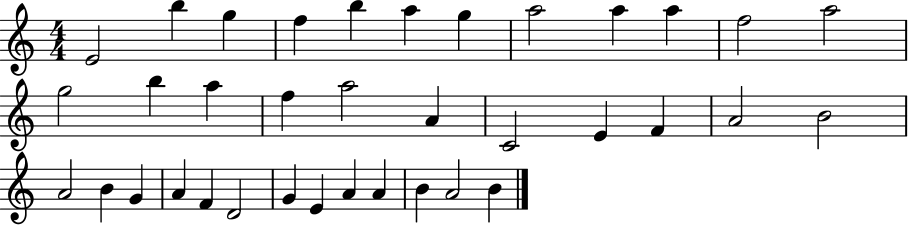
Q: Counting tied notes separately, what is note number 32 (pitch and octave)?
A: A4